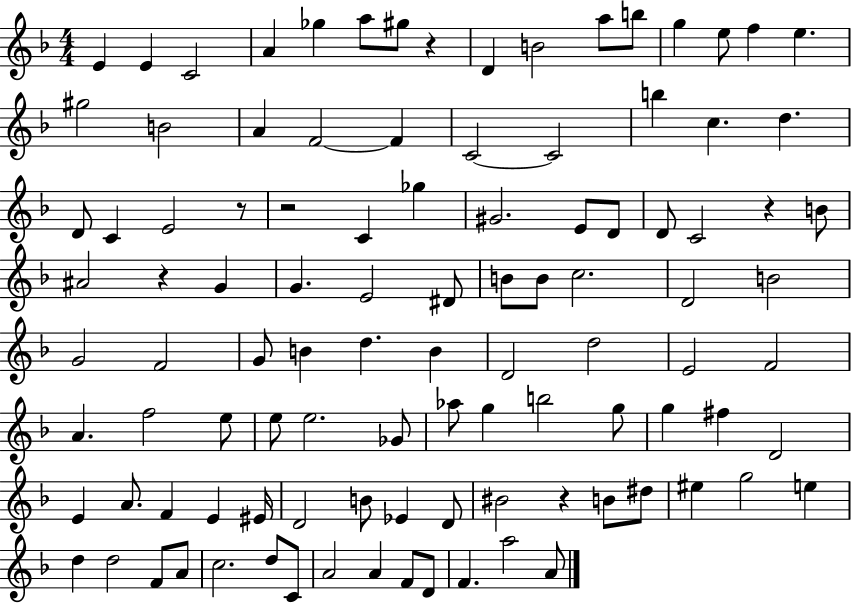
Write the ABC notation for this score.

X:1
T:
M:4/4
L:1/8
K:F
E2 E2 C4 | A2 _g2 a ^g z2 | D2 =B4 a =b | g2 e f2 e3 |
^g4 =B4 | A2 F4- F2 | C4- C4 | =b2 c3 d3 |
D C2 E4 z | z4 C2 _g2 | ^G6 E D | D C4 z2 =B |
^A4 z2 G2 | G3 E4 ^D | =B =B c6 | D4 =B4 |
G4 F4 | G =B2 d3 =B2 | D4 d4 | E4 F4 |
A3 f4 e | e e6 _G | _a g2 =b4 g | g2 ^f2 D4 |
E2 A3/2 F2 E2 ^E/2 | D4 =B _E2 D | ^B4 z2 =B ^d | ^e2 g4 =e2 |
d2 d4 F A | c6 d C | A4 A2 F D | F3 a4 A |]